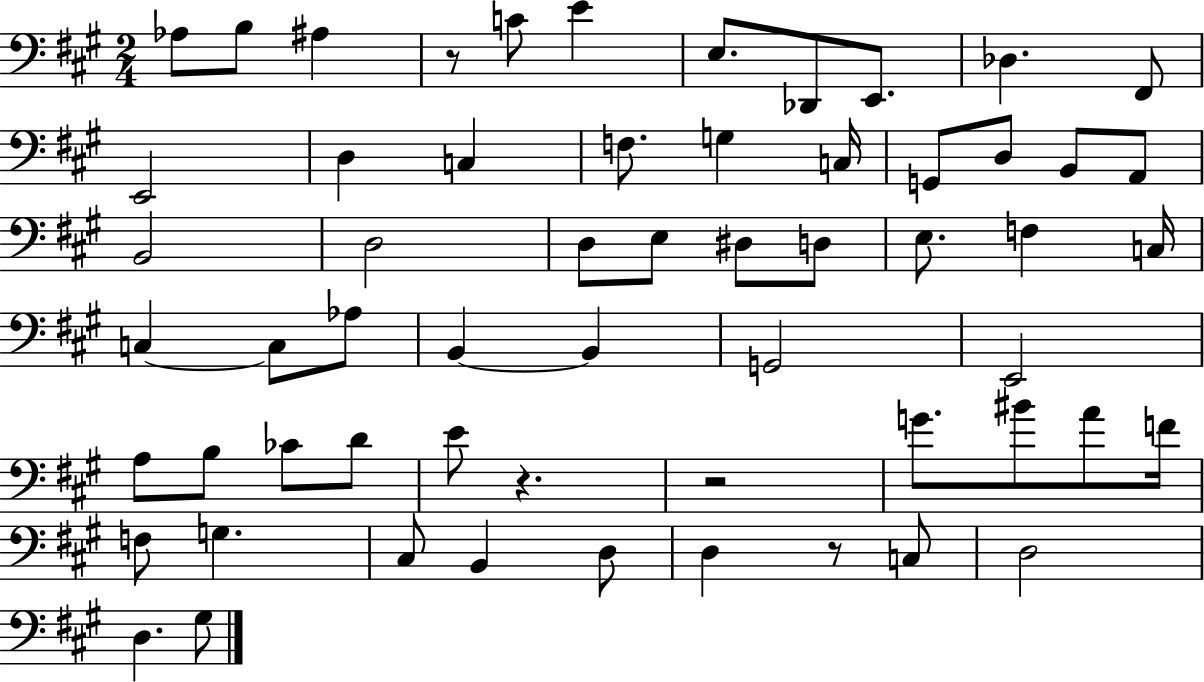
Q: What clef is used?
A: bass